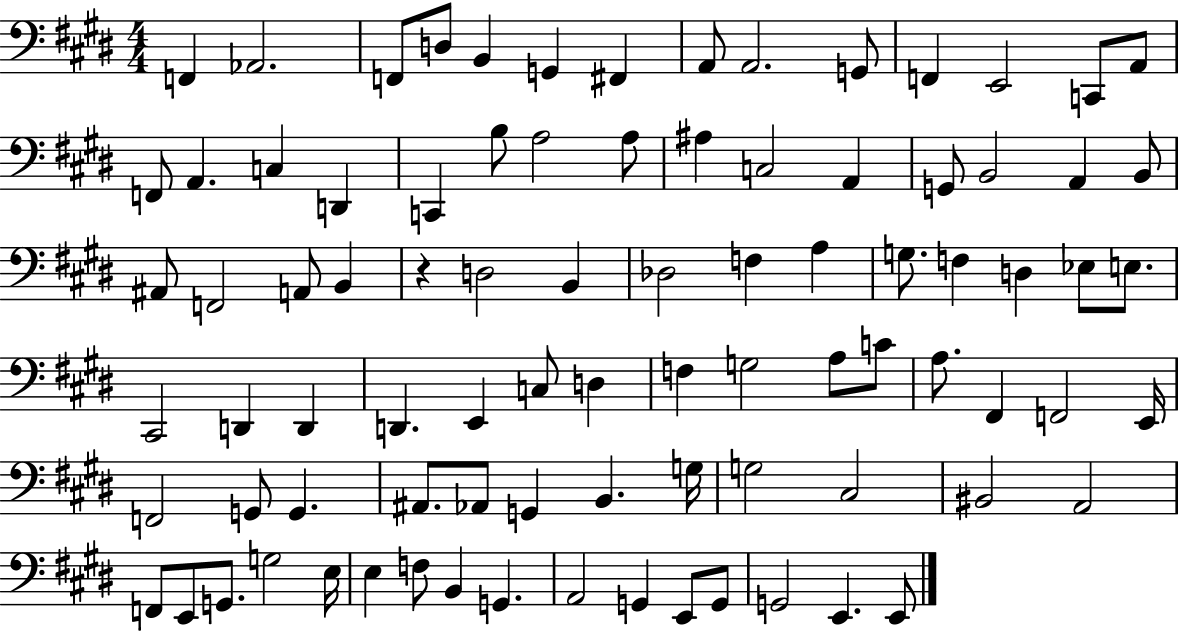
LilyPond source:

{
  \clef bass
  \numericTimeSignature
  \time 4/4
  \key e \major
  f,4 aes,2. | f,8 d8 b,4 g,4 fis,4 | a,8 a,2. g,8 | f,4 e,2 c,8 a,8 | \break f,8 a,4. c4 d,4 | c,4 b8 a2 a8 | ais4 c2 a,4 | g,8 b,2 a,4 b,8 | \break ais,8 f,2 a,8 b,4 | r4 d2 b,4 | des2 f4 a4 | g8. f4 d4 ees8 e8. | \break cis,2 d,4 d,4 | d,4. e,4 c8 d4 | f4 g2 a8 c'8 | a8. fis,4 f,2 e,16 | \break f,2 g,8 g,4. | ais,8. aes,8 g,4 b,4. g16 | g2 cis2 | bis,2 a,2 | \break f,8 e,8 g,8. g2 e16 | e4 f8 b,4 g,4. | a,2 g,4 e,8 g,8 | g,2 e,4. e,8 | \break \bar "|."
}